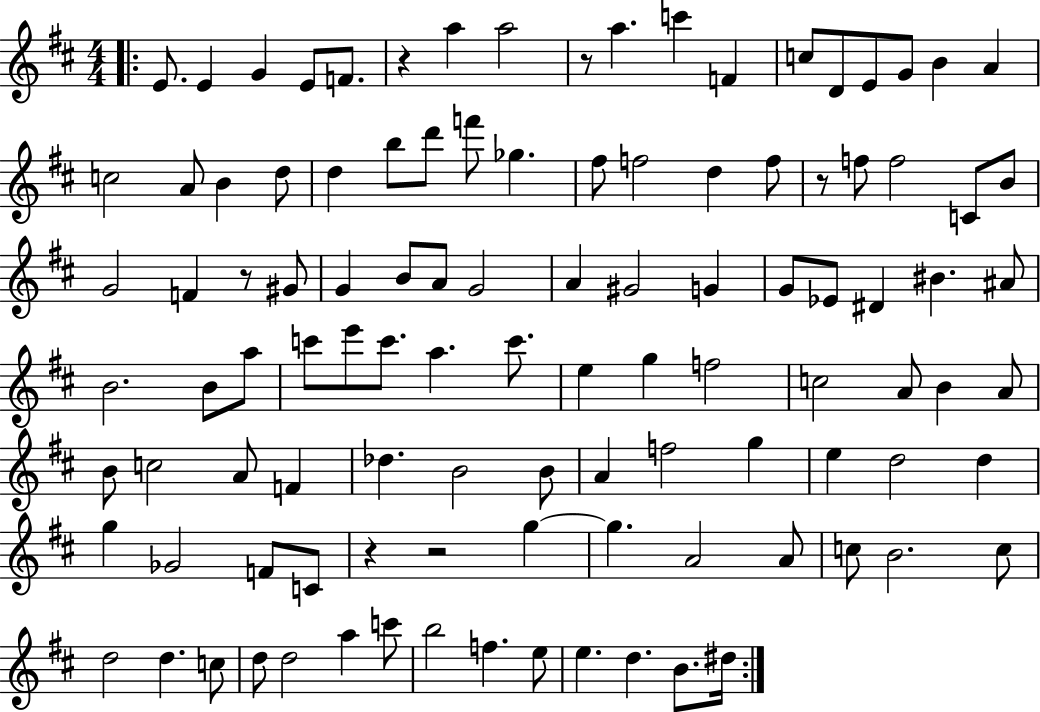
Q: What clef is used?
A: treble